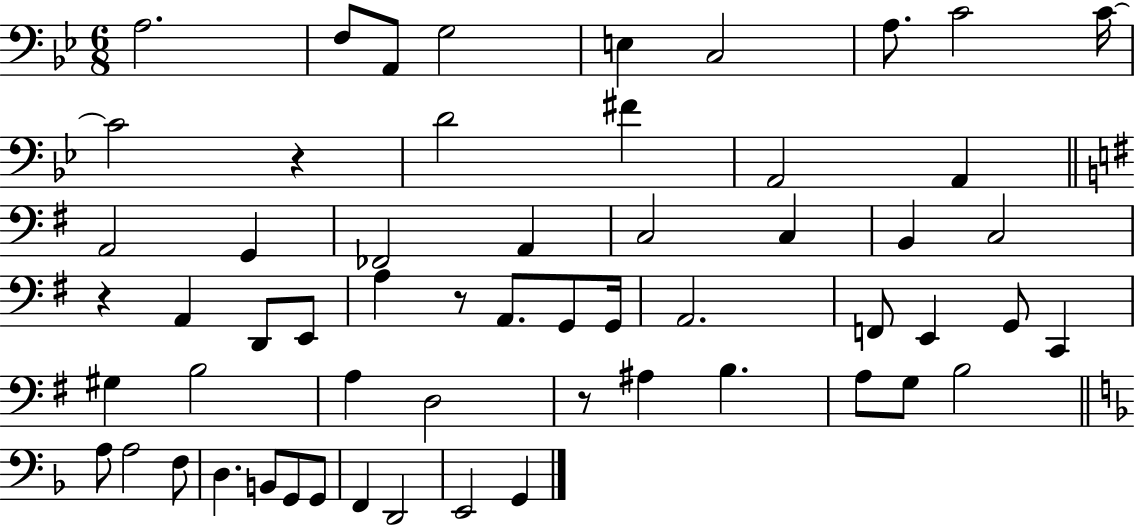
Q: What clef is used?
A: bass